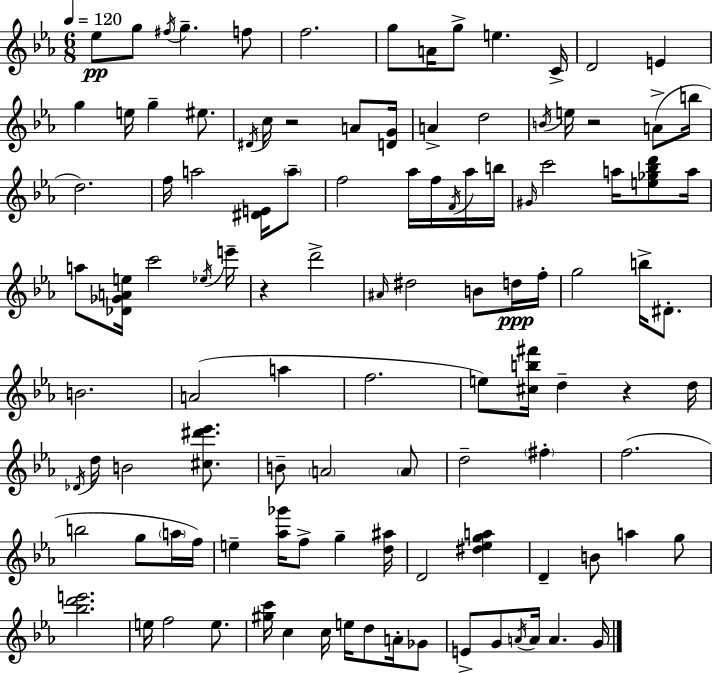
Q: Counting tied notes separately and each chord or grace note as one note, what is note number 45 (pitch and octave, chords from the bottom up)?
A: [Db4,Gb4,A4,E5]